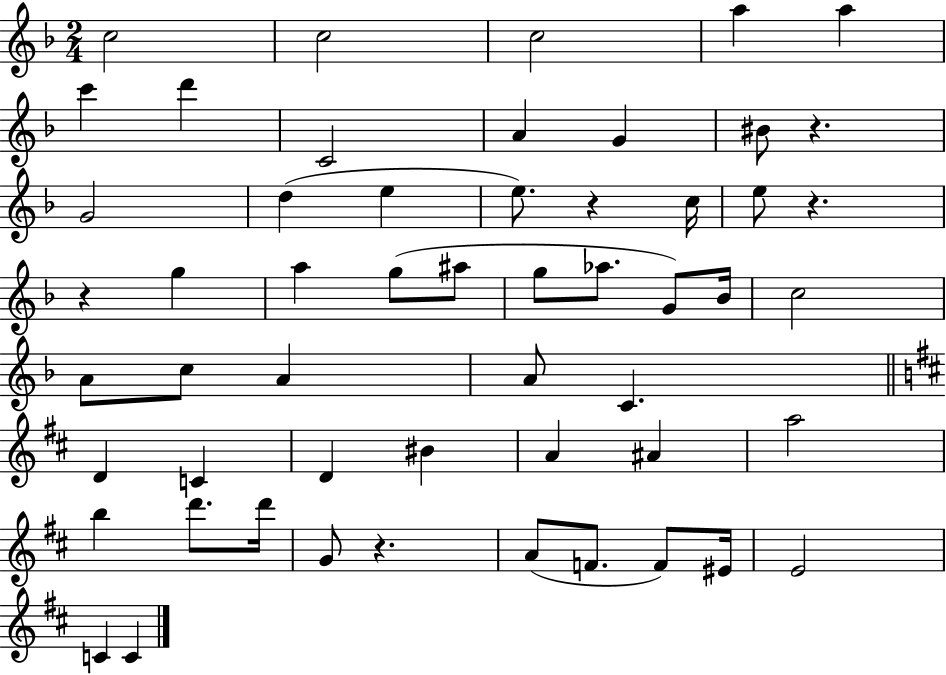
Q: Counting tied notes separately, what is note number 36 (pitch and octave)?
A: A4